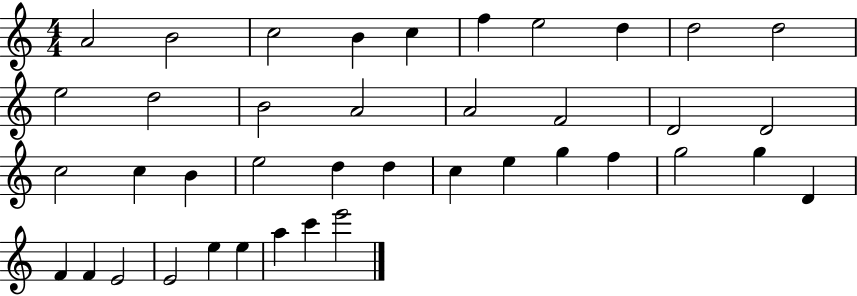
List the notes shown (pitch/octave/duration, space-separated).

A4/h B4/h C5/h B4/q C5/q F5/q E5/h D5/q D5/h D5/h E5/h D5/h B4/h A4/h A4/h F4/h D4/h D4/h C5/h C5/q B4/q E5/h D5/q D5/q C5/q E5/q G5/q F5/q G5/h G5/q D4/q F4/q F4/q E4/h E4/h E5/q E5/q A5/q C6/q E6/h